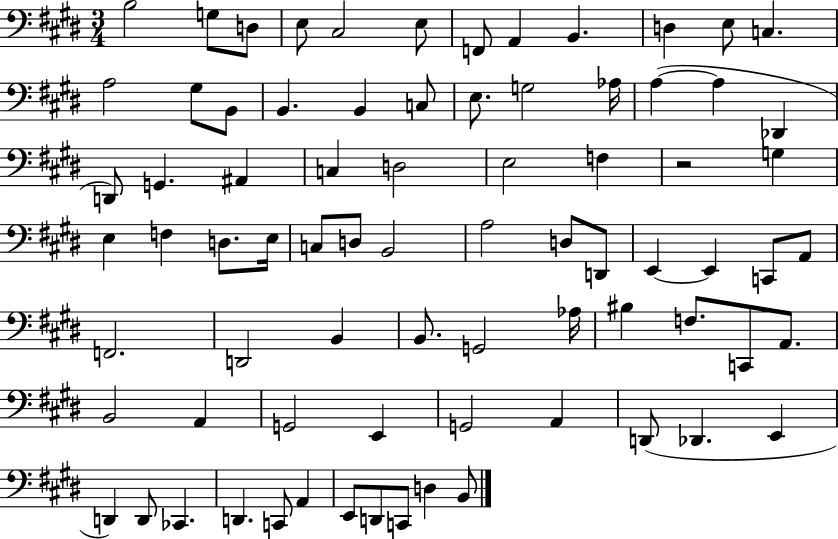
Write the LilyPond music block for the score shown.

{
  \clef bass
  \numericTimeSignature
  \time 3/4
  \key e \major
  b2 g8 d8 | e8 cis2 e8 | f,8 a,4 b,4. | d4 e8 c4. | \break a2 gis8 b,8 | b,4. b,4 c8 | e8. g2 aes16 | a4~( a4 des,4 | \break d,8) g,4. ais,4 | c4 d2 | e2 f4 | r2 g4 | \break e4 f4 d8. e16 | c8 d8 b,2 | a2 d8 d,8 | e,4~ e,4 c,8 a,8 | \break f,2. | d,2 b,4 | b,8. g,2 aes16 | bis4 f8. c,8 a,8. | \break b,2 a,4 | g,2 e,4 | g,2 a,4 | d,8( des,4. e,4 | \break d,4) d,8 ces,4. | d,4. c,8 a,4 | e,8 d,8 c,8 d4 b,8 | \bar "|."
}